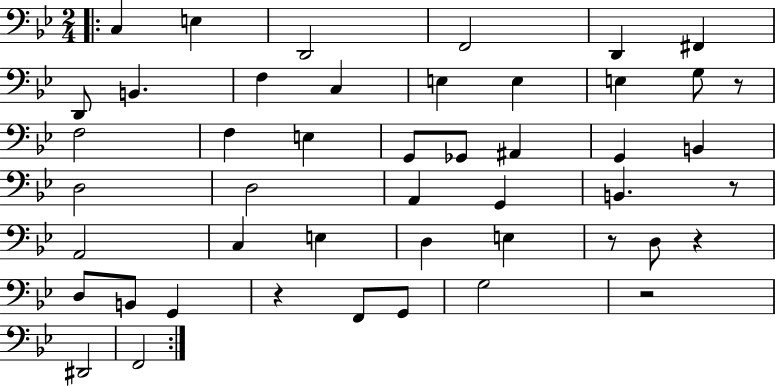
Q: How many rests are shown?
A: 6